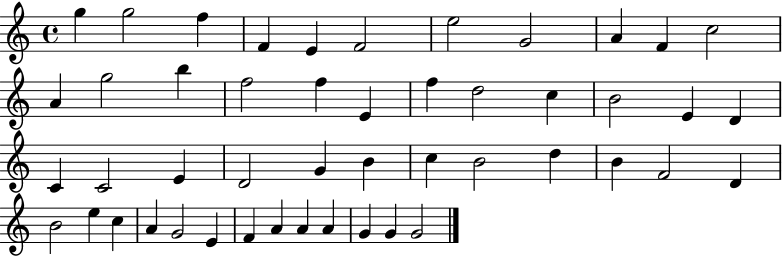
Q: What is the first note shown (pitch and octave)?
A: G5